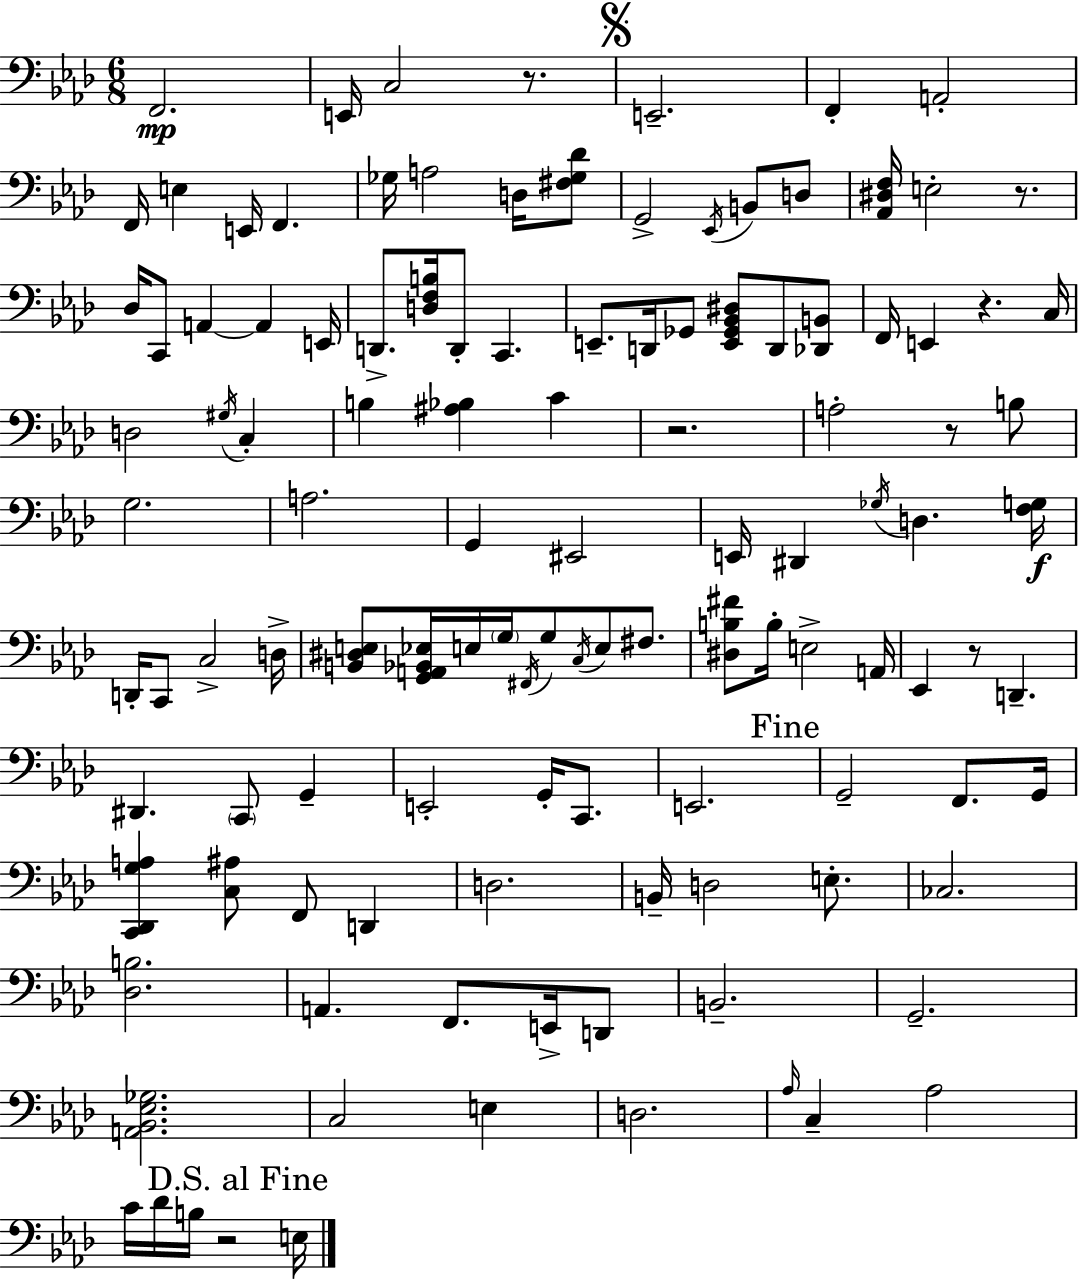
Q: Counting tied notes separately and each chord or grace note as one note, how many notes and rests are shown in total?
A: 118